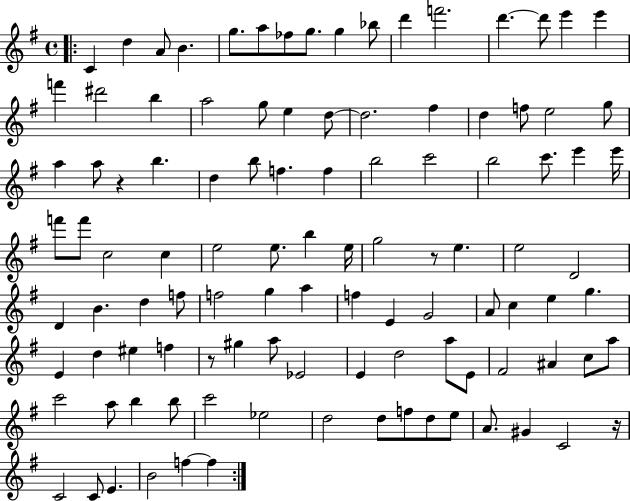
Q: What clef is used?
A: treble